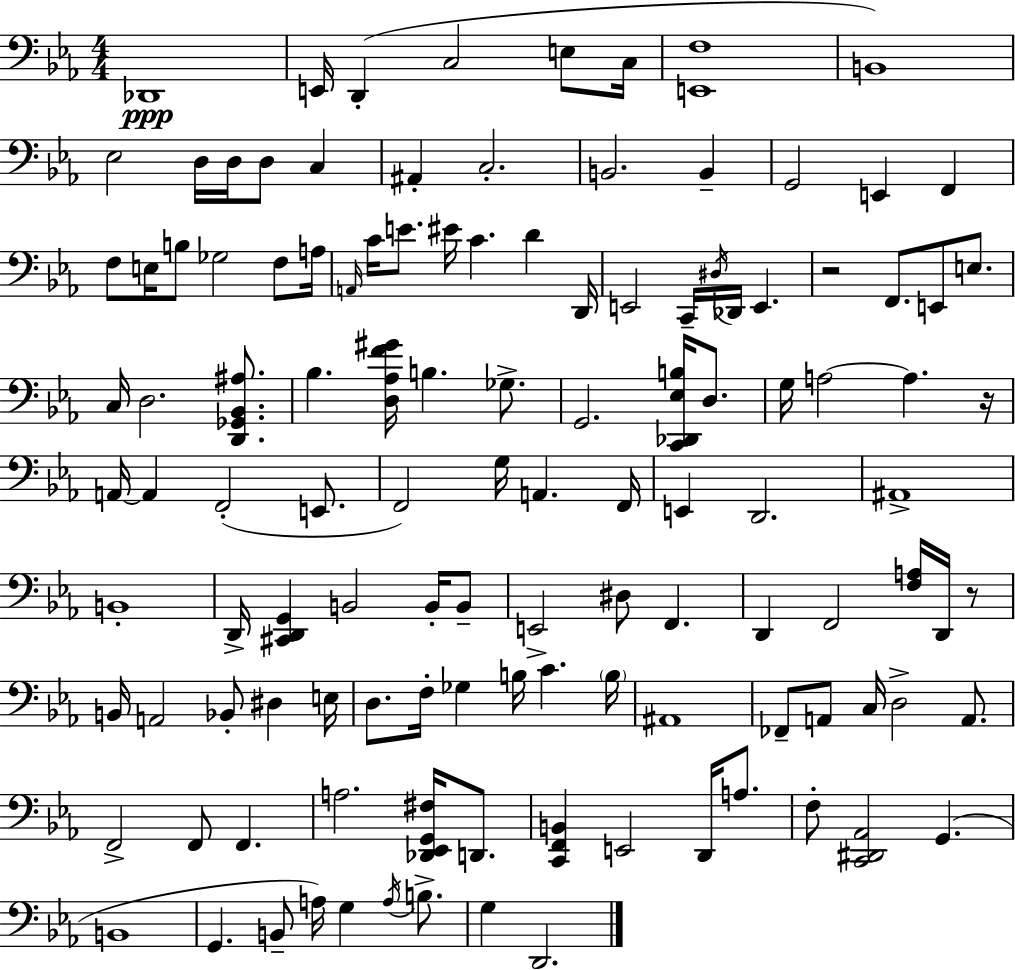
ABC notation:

X:1
T:
M:4/4
L:1/8
K:Cm clef=bass
!ppp!_D,,8 | =E,,/2 (.D,,2 C,4 =E, C,/2 | [=E,,F,]8 | =B,,8) |
E,4 D,/2 D,/2 D, C,2 | .^A,,2 .C,6 | =B,,6 !tenuto!=B,,2 | G,,4 =E,,2 F,,2 |
F, =E,/2 =B, _G,4 F, =A,/2 | {=A,,/2} C/2 =E3/2 ^E/2 C3 D2 D,,/2 | =E,,4 !tenuto!C,,/2 {/^D,/2} _D,,/2 =E,,3 | z4 F,,3/2 =E,, =E,3/2 |
C,/2 D,6 [D,,_G,,B,,^A,]3/2 | B,3 [D,A,F^G]/2 =B,3 !accent!_G,3/2 | G,,6 [C,,_D,,E,=B,]/2 =D,3/2 | G,/2 =A,4- =A,3 z/2 |
=A,,/2- =A,,2 (.F,,4 =E,,3/2 | F,,4) G,/2 =A,,3 F,,/2 | =E,,2 D,,6 | !accent!^A,,8 |
.=B,,8 | !accent!D,,/2 [^C,,D,,G,,]2 =B,,4 .=B,,/2 !tenuto!=B,, | !accent!=E,,4 ^D, F,,3 | D,,2 F,,4 [F,=A,]/2 D,,/2 z |
=B,,/2 =A,,4 ._B,, ^D,2 =E,/2 | D,3/2 .F,/2 _G,2 =B,/2 C3 =B,/2 | ^A,,8 | !tenuto!_F,, =A,, C,/2 !accent!D,4 =A,,3/2 |
!accent!F,,4 F,, F,,3 | =A,6 [_D,,E,,G,,^F,]/2 =D,,3/2 | [C,,F,,=B,,]2 =E,,4 D,,/2 =A,3/2 | .F, [C,,^D,,A,,]4 (G,,3 |
=B,,8 | G,,3 !tenuto!=B,, =A,/2) G,2 {/=A,/2} !accent!=B,3/2 | G,2 D,,6 |]